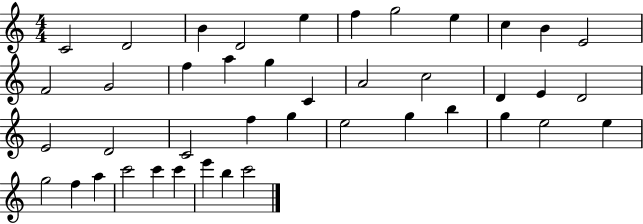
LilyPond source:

{
  \clef treble
  \numericTimeSignature
  \time 4/4
  \key c \major
  c'2 d'2 | b'4 d'2 e''4 | f''4 g''2 e''4 | c''4 b'4 e'2 | \break f'2 g'2 | f''4 a''4 g''4 c'4 | a'2 c''2 | d'4 e'4 d'2 | \break e'2 d'2 | c'2 f''4 g''4 | e''2 g''4 b''4 | g''4 e''2 e''4 | \break g''2 f''4 a''4 | c'''2 c'''4 c'''4 | e'''4 b''4 c'''2 | \bar "|."
}